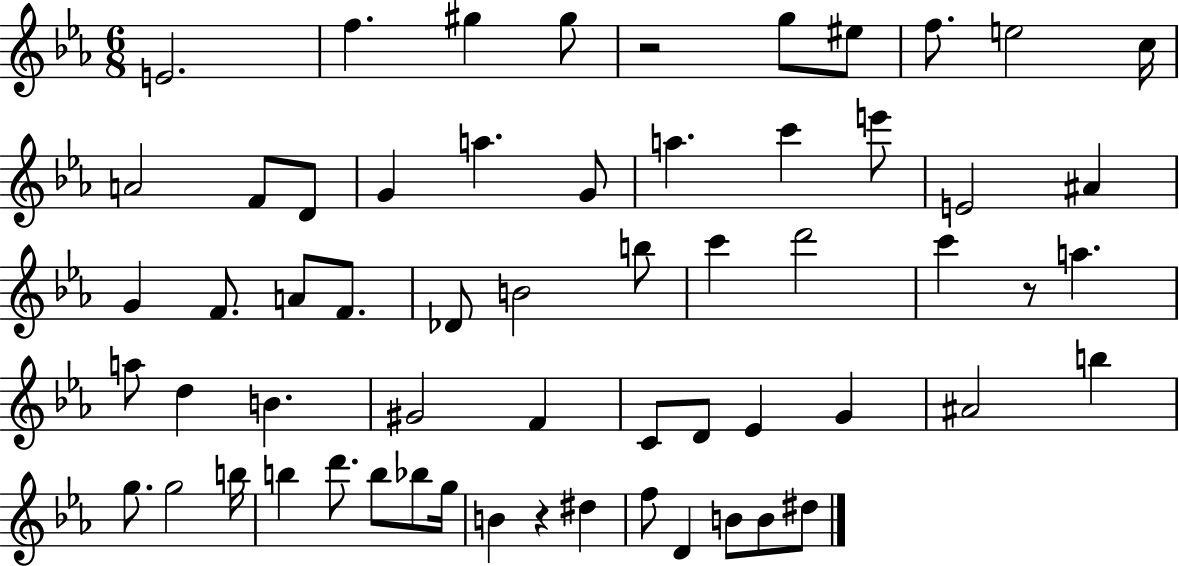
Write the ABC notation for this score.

X:1
T:
M:6/8
L:1/8
K:Eb
=E6 | f3 ^g2 ^g | z4 g ^e | f3/2 =e4 c/2 |
=A4 F D | G2 =a3 G | =a3 c'2 =e' | =E4 ^A2 |
G2 F3/2 =A F3/2 | _D =B4 =b | c'2 d'4 | c'2 z =a3 |
=a d2 =B3 | ^G4 F2 | C D E2 G2 | ^A4 =b2 |
g3/2 g4 =b/2 | =b2 d'3/2 =b _b g/2 | =B2 z2 ^d2 | f D2 =B =B ^d |]